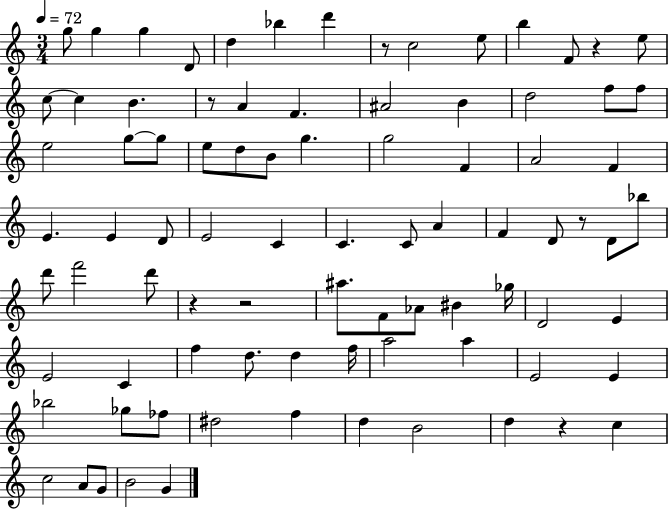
X:1
T:
M:3/4
L:1/8
Q:1/4=72
K:C
g g2 g2 D | d2 _b2 d'2 | z c4 e | b2 F z2 e |
c- c2 B3 | z A2 F3 | ^A4 B2 | d4 f f |
e4 g- g | e d B g3 | g4 F2 | A4 F2 |
E3 E2 D | E4 C2 | C3 C A2 | F2 D z D _b |
d' f'4 d' | z2 z4 | ^a3/2 F _A ^B2 _g/2 | D4 E2 |
E4 C2 | f2 d3/2 d2 f/2 | a4 a2 | E4 E2 |
_b4 _g _f | ^d4 f2 | d2 B4 | d2 z2 c2 |
c4 A G | B4 G2 |]